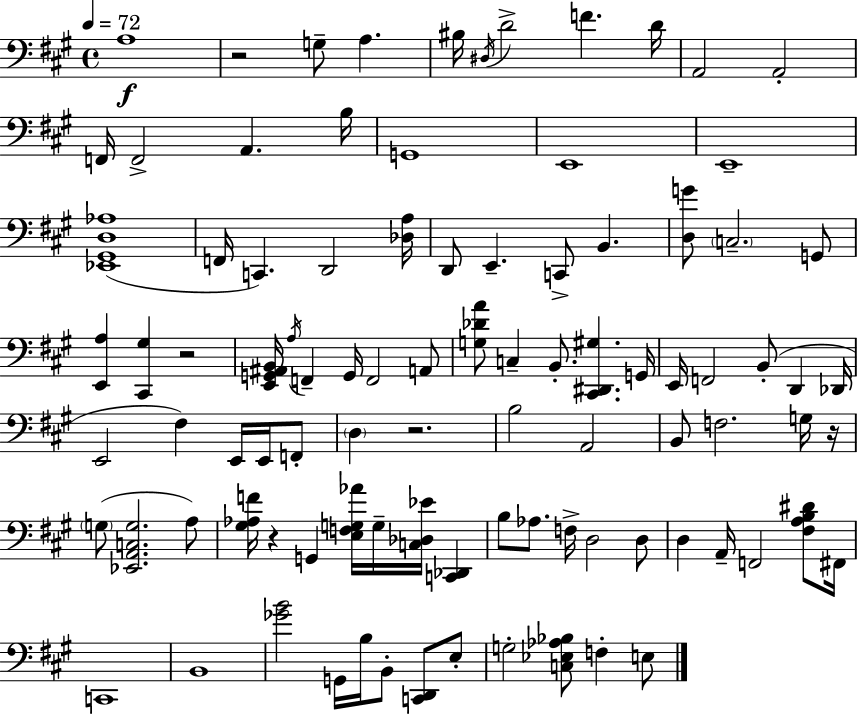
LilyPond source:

{
  \clef bass
  \time 4/4
  \defaultTimeSignature
  \key a \major
  \tempo 4 = 72
  a1\f | r2 g8-- a4. | bis16 \acciaccatura { dis16 } d'2-> f'4. d'16 | a,2 a,2-. | \break f,16 f,2-> a,4. b16 | g,1 | e,1 | e,1-- | \break <ees, gis, d aes>1( | f,16 c,4.) d,2 <des a>16 | d,8 e,4.-- c,8-> b,4. | <d g'>8 \parenthesize c2.-- g,8 | \break <e, a>4 <cis, gis>4 r2 | <e, g, ais, b,>16 \acciaccatura { a16 } f,4-- g,16 f,2 a,8 | <g des' a'>8 c4-- b,8.-. <cis, dis, gis>4. g,16 | e,16 f,2 b,8-.( d,4 des,16 | \break e,2 fis4) e,16 e,16 f,8-. | \parenthesize d4 r2. | b2 a,2 | b,8 f2. g16 r16 | \break \parenthesize g8( <ees, a, c g>2. a8) | <gis aes f'>16 r4 g,4 <e f g aes'>16 g16-- <c des ees'>16 <c, des,>4 | b8 aes8. f16-> d2 d8 | d4 a,16-- f,2 <fis a b dis'>8 fis,16 | \break c,1 | b,1 | <ges' b'>2 g,16 b16 b,8-. <c, d,>8 e8-. | g2-. <c ees aes bes>8 f4-. e8 | \break \bar "|."
}